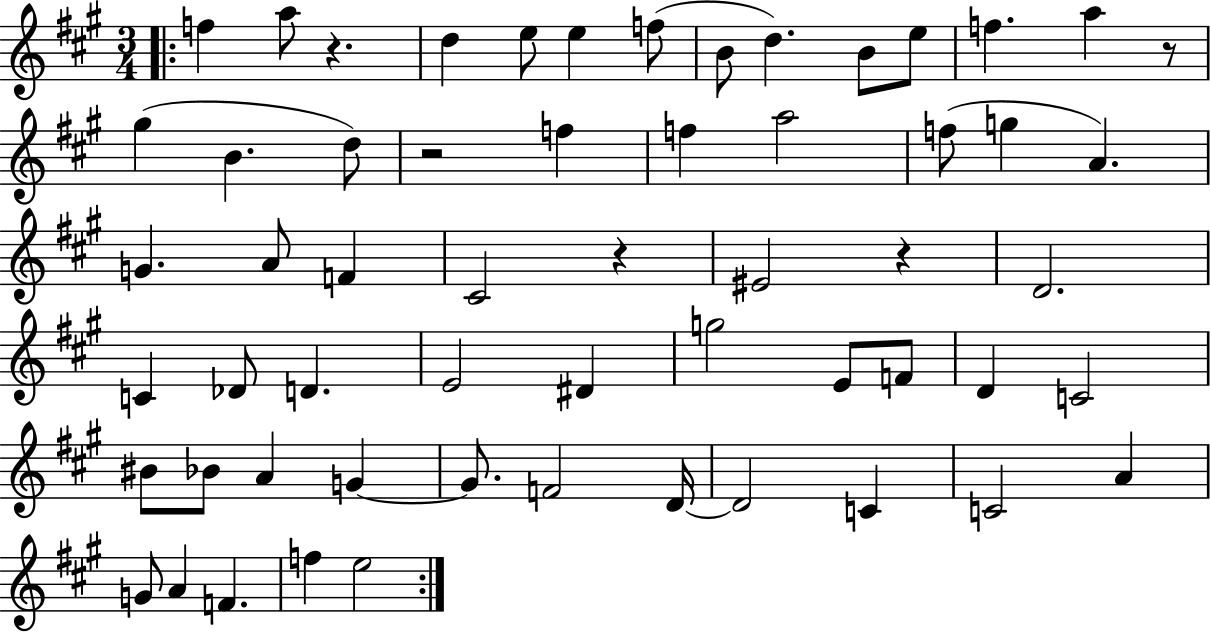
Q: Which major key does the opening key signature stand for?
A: A major